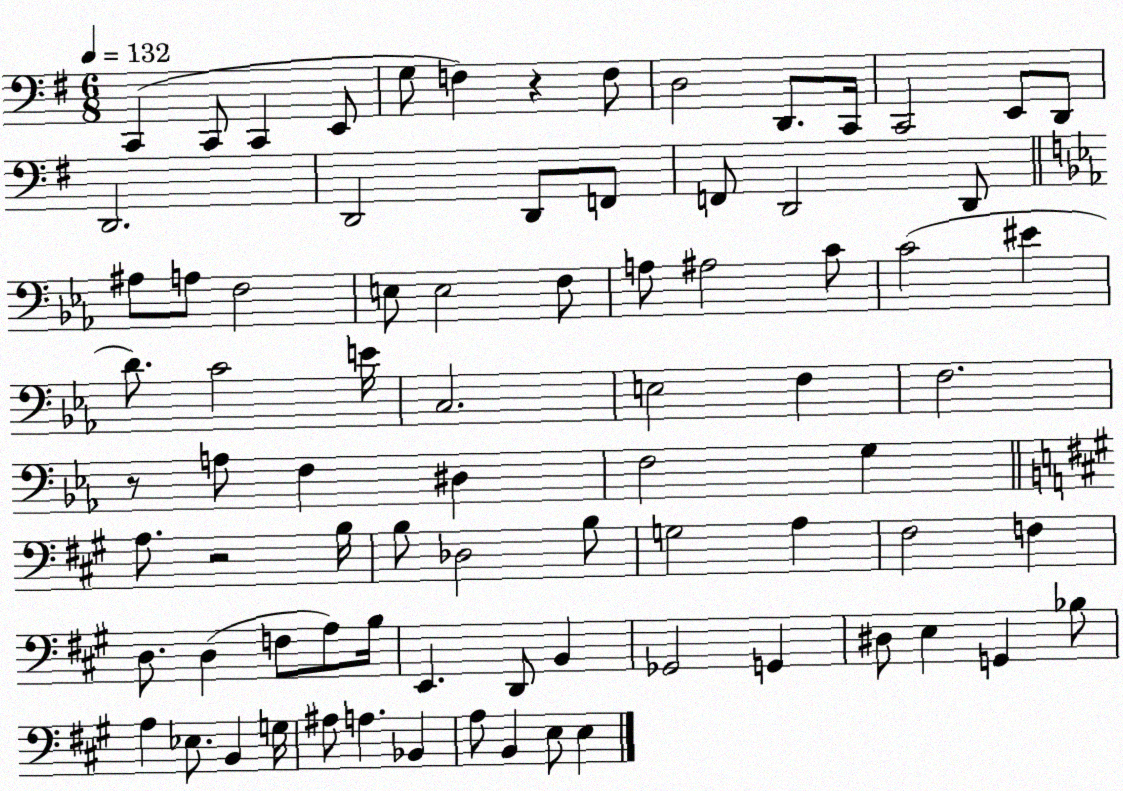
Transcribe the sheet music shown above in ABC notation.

X:1
T:
M:6/8
L:1/8
Q:1/4=132
K:G clef=bass
(C,,2 C,, C,,2 E,, | G, =F,2) z2 =F, | D,4 D,,3/2 C,,/2 | C,,4 E,, D,, |
D,,6 | D,,4 D,, =F,, | =F,, D,,4 D,, ||
K:Cm clef=bass
^A, =A, F,4 | =E, =E,4 F, | =A, ^A,4 C | (C4 ^E2 |
D3/2) C4 =E/2 | C,6 | =E,4 F,2 | F,6 |
z =A, F,2 ^D,2 | F,4 G,2 ||
K:A clef=bass
A,3/2 z4 B,/2 | B, _D,4 B, | =G,4 A,2 | F,4 =F,2 |
D,3/2 (D,2 =F, A,) B,/2 | E,,3 D,, B,,2 | _G,,4 =G,,2 | ^D, E,2 =G,,2 _B, |
A,2 _E,3/2 B,,2 =G,/2 | ^A, =A,3 _B,,2 | A, B,,2 E, E,2 |]